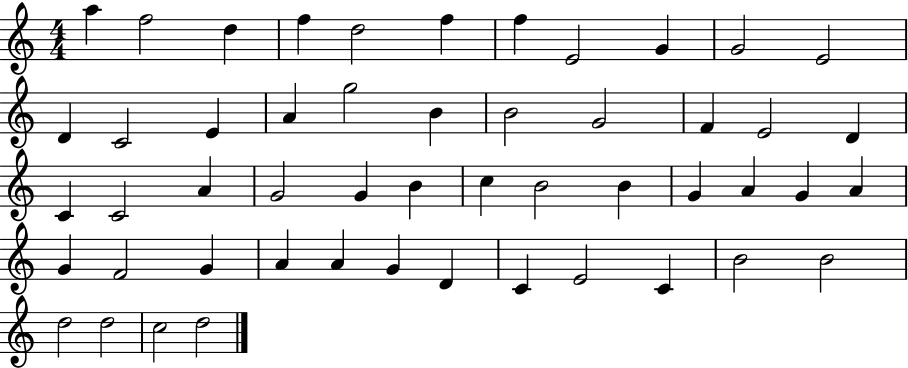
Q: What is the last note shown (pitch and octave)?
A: D5